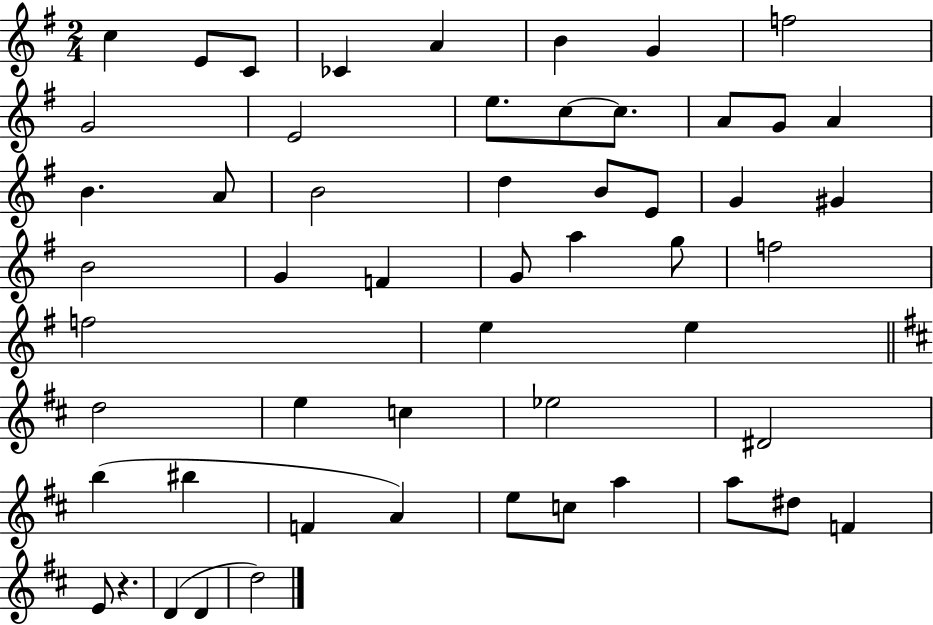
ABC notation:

X:1
T:
M:2/4
L:1/8
K:G
c2 E C | _C2 A2 | B2 G2 | =f4 |
G4 | E4 | e3/2 c- c3/2 | A G A2 |
B3 A | B4 | d2 B E | G2 ^G2 |
B4 | G2 =F2 | G a2 g | =f4 |
=f4 | e2 e2 ||
K:Bm
d4 | e2 =c2 | _e4 | ^D4 |
(b2 ^b2 | =F2 A2) | e =c a2 | a ^d =F2 |
E z3 | (D2 D2 | d4) |]